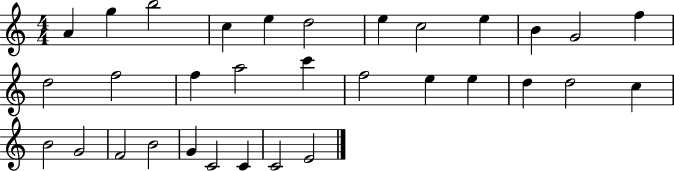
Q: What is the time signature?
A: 4/4